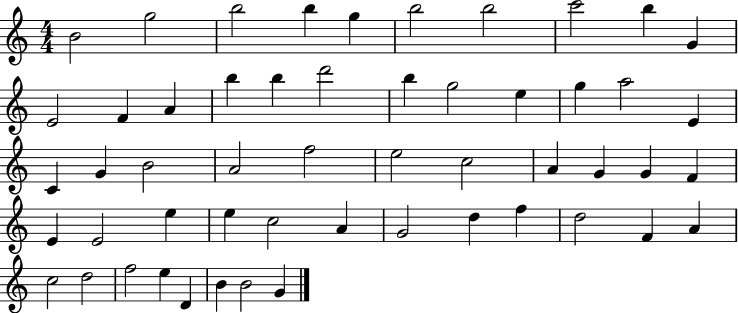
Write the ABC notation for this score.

X:1
T:
M:4/4
L:1/8
K:C
B4 g4 | b4 b2 g2 | b4 b4 | c'4 b2 G2 |
E4 F2 A2 | b2 b2 d'4 | b2 g4 e2 | g2 a4 E2 |
C2 G2 B4 | A4 f4 | e4 c4 | A2 G2 G2 F2 |
E2 E4 e2 | e2 c4 A2 | G4 d2 f2 | d4 F2 A2 |
c4 d4 | f4 e2 D2 | B2 B4 G2 |]